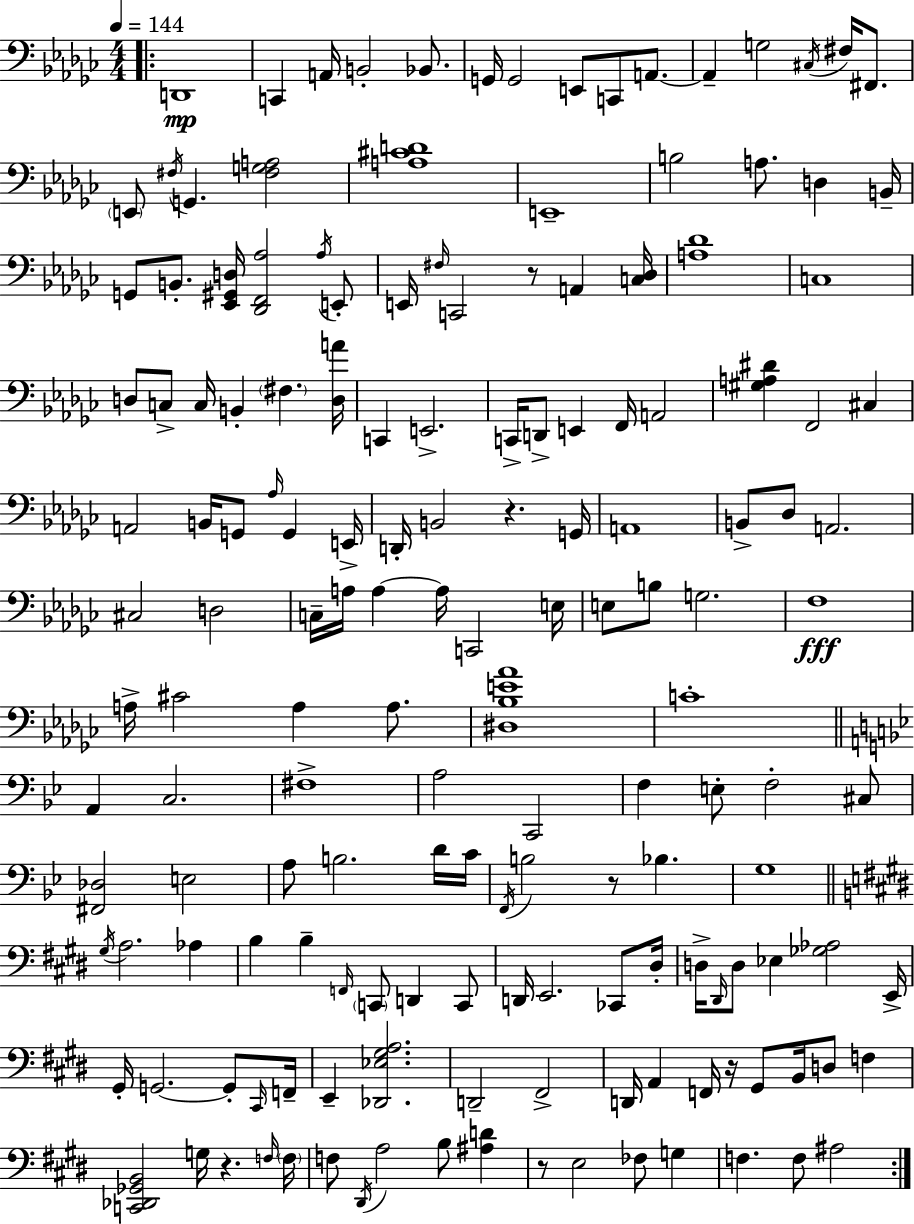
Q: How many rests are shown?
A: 6